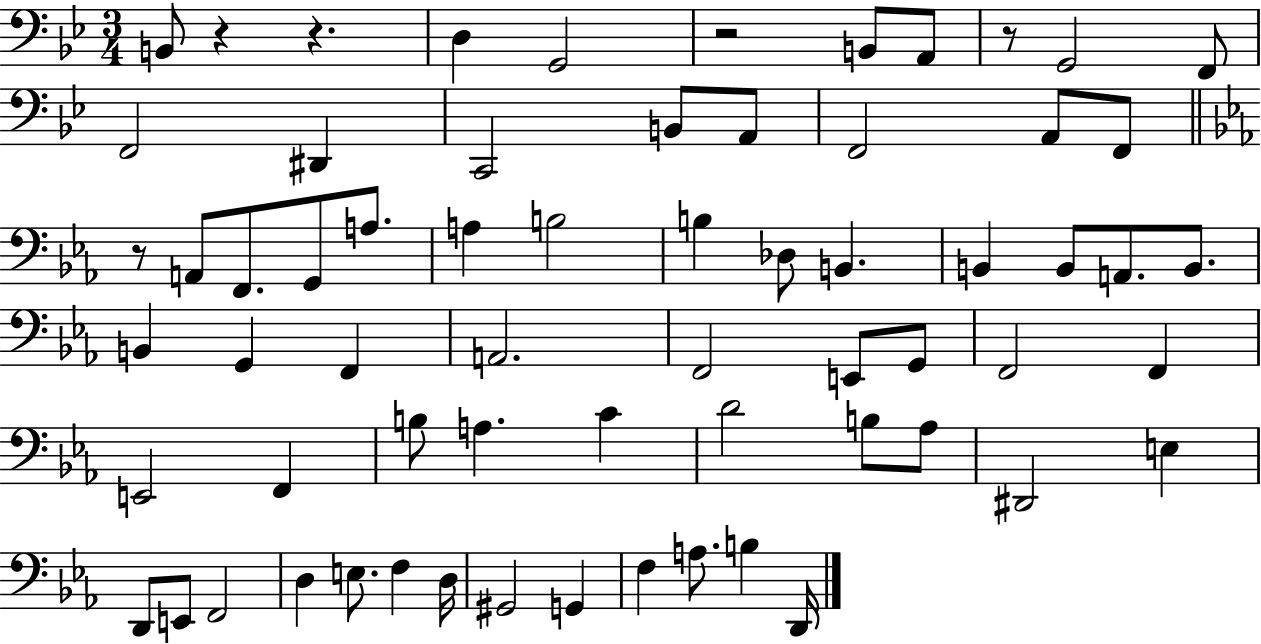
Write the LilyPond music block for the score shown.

{
  \clef bass
  \numericTimeSignature
  \time 3/4
  \key bes \major
  b,8 r4 r4. | d4 g,2 | r2 b,8 a,8 | r8 g,2 f,8 | \break f,2 dis,4 | c,2 b,8 a,8 | f,2 a,8 f,8 | \bar "||" \break \key ees \major r8 a,8 f,8. g,8 a8. | a4 b2 | b4 des8 b,4. | b,4 b,8 a,8. b,8. | \break b,4 g,4 f,4 | a,2. | f,2 e,8 g,8 | f,2 f,4 | \break e,2 f,4 | b8 a4. c'4 | d'2 b8 aes8 | dis,2 e4 | \break d,8 e,8 f,2 | d4 e8. f4 d16 | gis,2 g,4 | f4 a8. b4 d,16 | \break \bar "|."
}